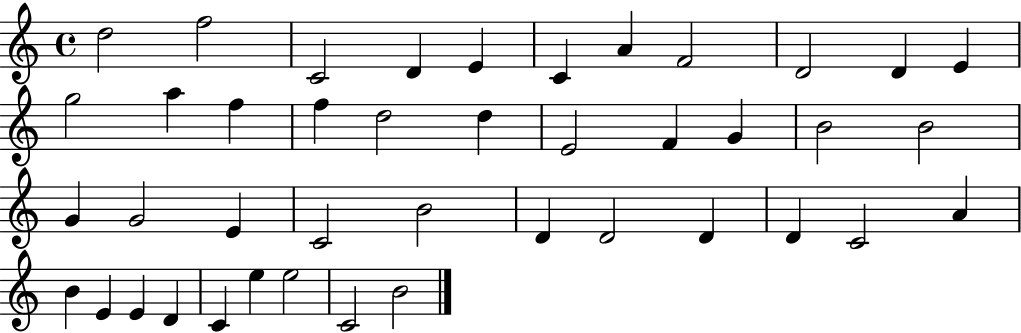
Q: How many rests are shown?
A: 0